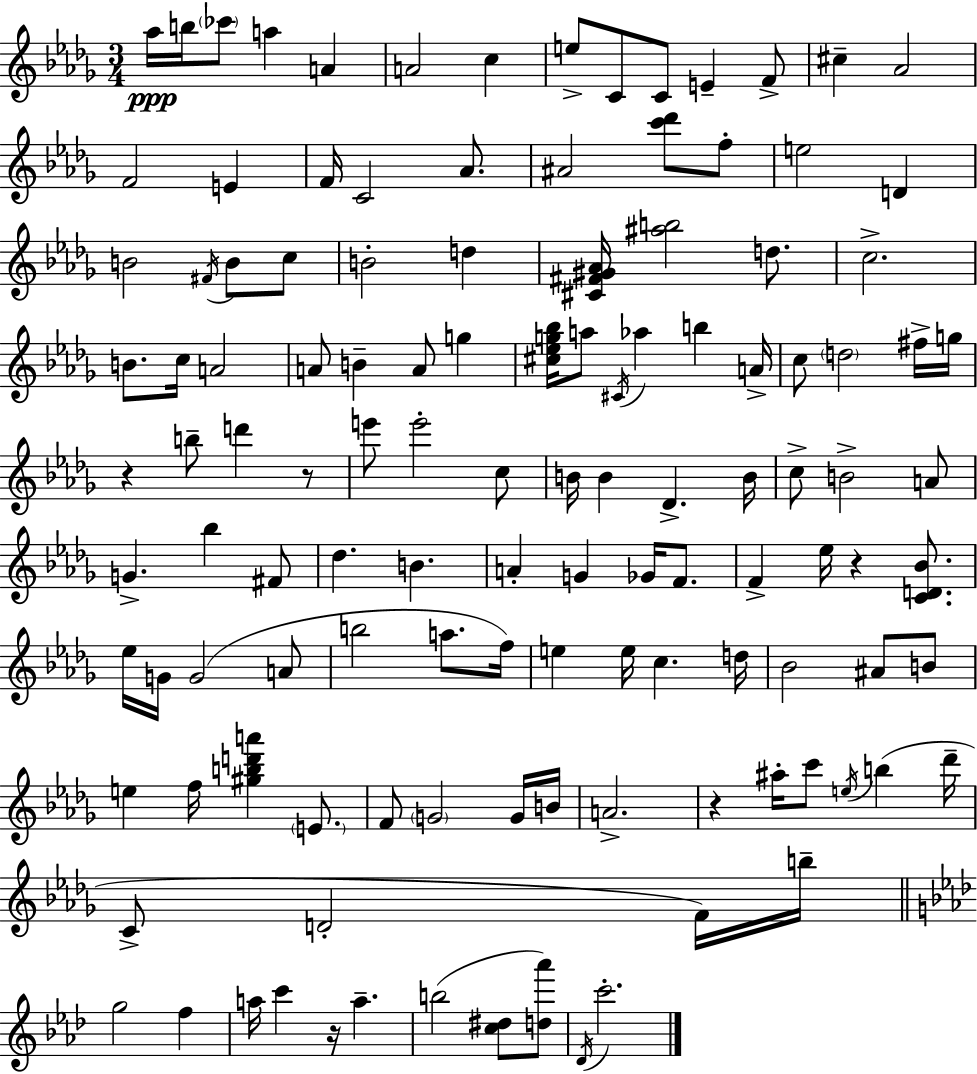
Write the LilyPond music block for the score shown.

{
  \clef treble
  \numericTimeSignature
  \time 3/4
  \key bes \minor
  aes''16\ppp b''16 \parenthesize ces'''8 a''4 a'4 | a'2 c''4 | e''8-> c'8 c'8 e'4-- f'8-> | cis''4-- aes'2 | \break f'2 e'4 | f'16 c'2 aes'8. | ais'2 <c''' des'''>8 f''8-. | e''2 d'4 | \break b'2 \acciaccatura { fis'16 } b'8 c''8 | b'2-. d''4 | <cis' fis' gis' aes'>16 <ais'' b''>2 d''8. | c''2.-> | \break b'8. c''16 a'2 | a'8 b'4-- a'8 g''4 | <cis'' ees'' g'' bes''>16 a''8 \acciaccatura { cis'16 } aes''4 b''4 a'16-> | c''8 \parenthesize d''2 fis''16-> g''16 | \break r4 b''8-- d'''4 r8 | e'''8 e'''2-. c''8 | b'16 b'4 des'4.-> b'16 | c''8-> b'2-> a'8 | \break g'4.-> bes''4 fis'8 | des''4. b'4. | a'4-. g'4 ges'16 f'8. | f'4-> ees''16 r4 <c' d' bes'>8. | \break ees''16 g'16 g'2( a'8 | b''2 a''8. f''16) | e''4 e''16 c''4. d''16 | bes'2 ais'8 b'8 | \break e''4 f''16 <gis'' b'' d''' a'''>4 \parenthesize e'8. | f'8 \parenthesize g'2 g'16 b'16 | a'2.-> | r4 ais''16-. c'''8 \acciaccatura { e''16 } b''4( des'''16-- | \break c'8-> d'2-. f'16) b''16-- | \bar "||" \break \key f \minor g''2 f''4 | a''16 c'''4 r16 a''4.-- | b''2( <c'' dis''>8 <d'' aes'''>8) | \acciaccatura { des'16 } c'''2.-. | \break \bar "|."
}